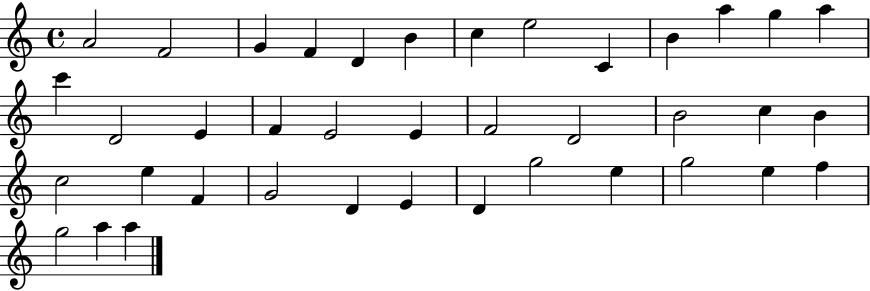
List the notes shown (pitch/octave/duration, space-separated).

A4/h F4/h G4/q F4/q D4/q B4/q C5/q E5/h C4/q B4/q A5/q G5/q A5/q C6/q D4/h E4/q F4/q E4/h E4/q F4/h D4/h B4/h C5/q B4/q C5/h E5/q F4/q G4/h D4/q E4/q D4/q G5/h E5/q G5/h E5/q F5/q G5/h A5/q A5/q